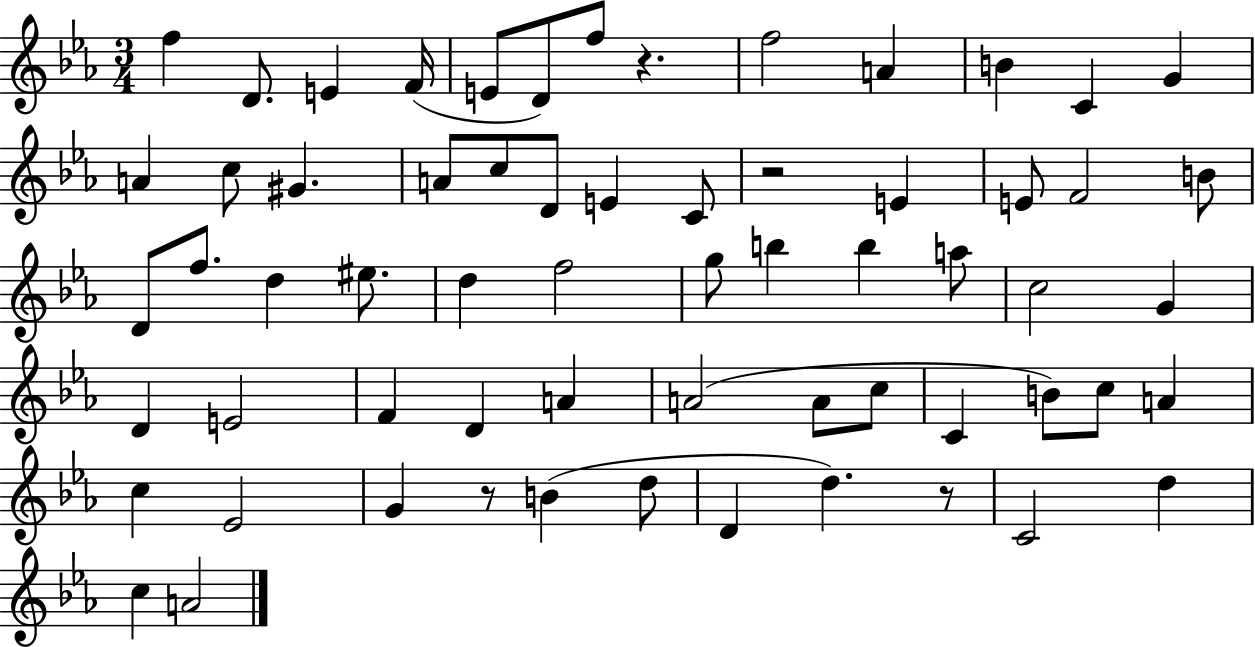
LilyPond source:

{
  \clef treble
  \numericTimeSignature
  \time 3/4
  \key ees \major
  f''4 d'8. e'4 f'16( | e'8 d'8) f''8 r4. | f''2 a'4 | b'4 c'4 g'4 | \break a'4 c''8 gis'4. | a'8 c''8 d'8 e'4 c'8 | r2 e'4 | e'8 f'2 b'8 | \break d'8 f''8. d''4 eis''8. | d''4 f''2 | g''8 b''4 b''4 a''8 | c''2 g'4 | \break d'4 e'2 | f'4 d'4 a'4 | a'2( a'8 c''8 | c'4 b'8) c''8 a'4 | \break c''4 ees'2 | g'4 r8 b'4( d''8 | d'4 d''4.) r8 | c'2 d''4 | \break c''4 a'2 | \bar "|."
}